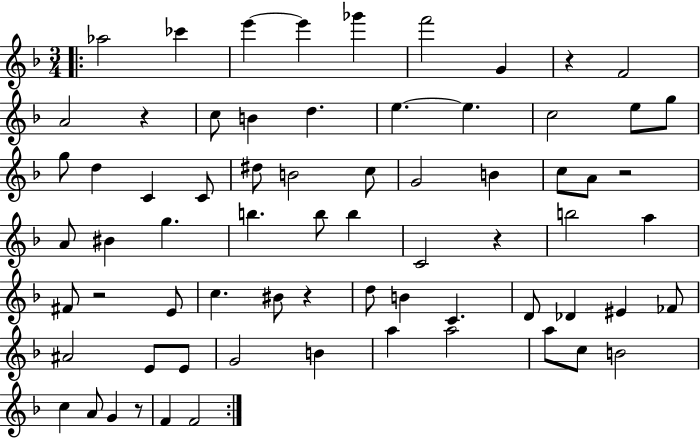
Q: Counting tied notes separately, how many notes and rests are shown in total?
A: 70